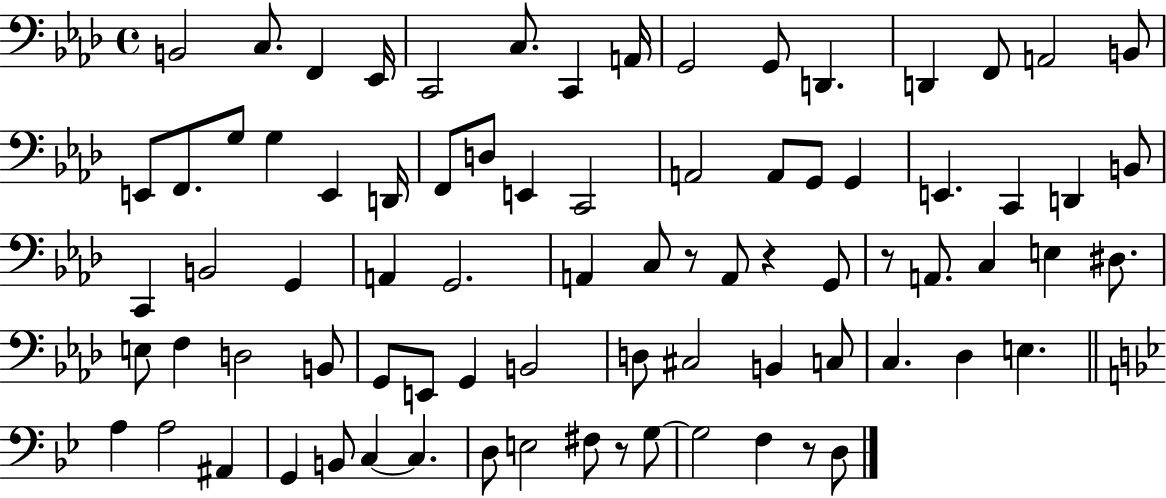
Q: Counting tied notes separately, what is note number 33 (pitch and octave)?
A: B2